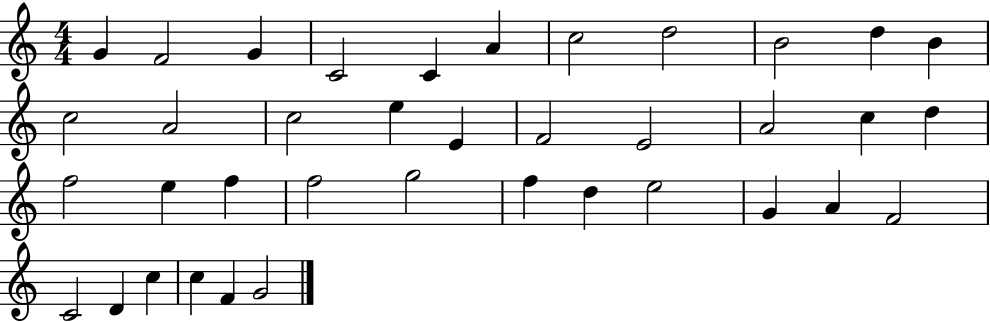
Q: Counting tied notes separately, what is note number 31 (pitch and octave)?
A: A4